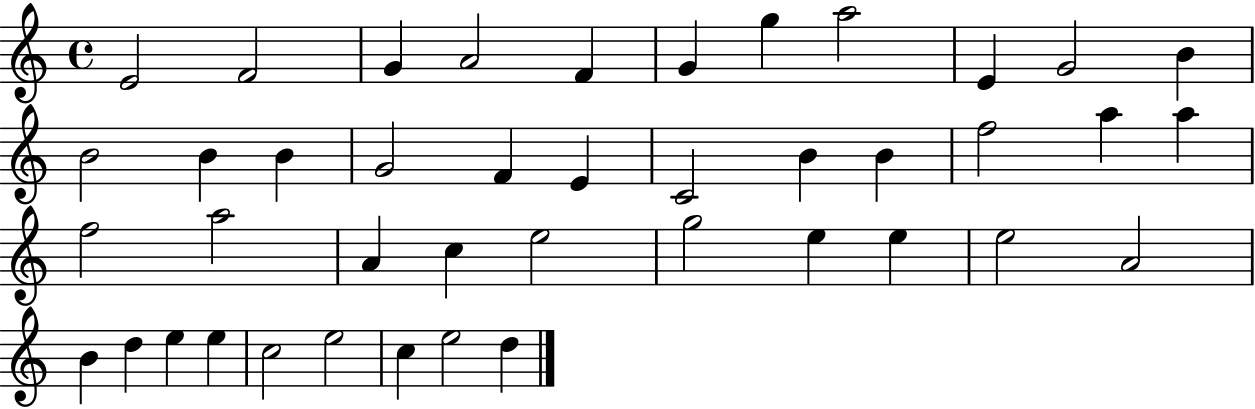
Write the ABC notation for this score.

X:1
T:
M:C
L:1/8
K:C
E4 F4 | G2 A4 F2 | G2 g2 a4 | E2 G4 B2 |
B4 B2 B2 | G4 F2 E2 | C4 B2 B2 | f4 a2 a2 |
f4 a4 | A2 c2 e4 | g4 e2 e2 | e4 A4 |
B2 d2 e2 e2 | c4 e4 | c2 e4 d2 |]